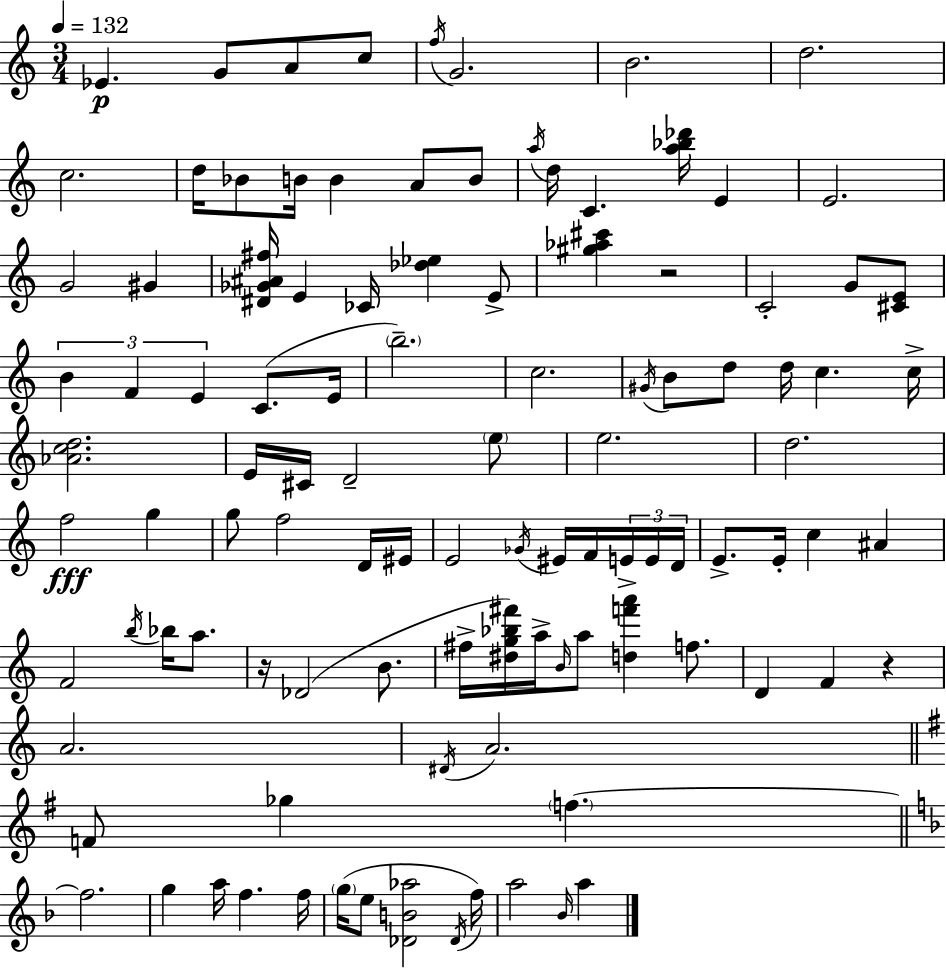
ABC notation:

X:1
T:
M:3/4
L:1/8
Q:1/4=132
K:Am
!p!_E3 G A c | {/f/2} G6 | B6 | d6 |
c6 | d/2 _B =B/2 =B2 A =B | {/a/2} d/2 C3 [a_b_d']/2 E2 | E6 |
G4 ^G2 | [^D_G^A^f]/2 E2 _C/2 [_d_e]2 !accent!=E | [^g_a^c']2 z4 | .C4 G [^CE] |
(3B2 F2 E2 (C3/2 E/2 | !tenuto!b6) | c6 | {/^G/2} B d d/2 c3 !accent!c/2 |
[_Acd]6 | E/2 ^C/2 !tenuto!D4 e | e6 | d6 |
!fff!f4 g2 | g f4 D/2 ^E/2 | E4 {/_G/2} ^E/2 F/2 (3!accent!=E/2 =E/2 D/2 | !accent!E3/2 .E/2 c2 ^A2 |
F4 {/b/2} _b/2 a3/2 | z/2 (_D4 B3/2 | !accent!^f/2 [^dg_b^f']/2) !accent!a/2 {=B/2} a [=d=f'a']2 =f3/2 | D2 F2 z2 |
A6 | {/^D/2} A6 ||
K:G
=F _g2 =f3- ||
K:Dm
f6 | g2 a/2 f3 f/2 | (g/2 e [_D=B_a]4 {/_D/2} f/2) | a4 {B/2} a2 |]